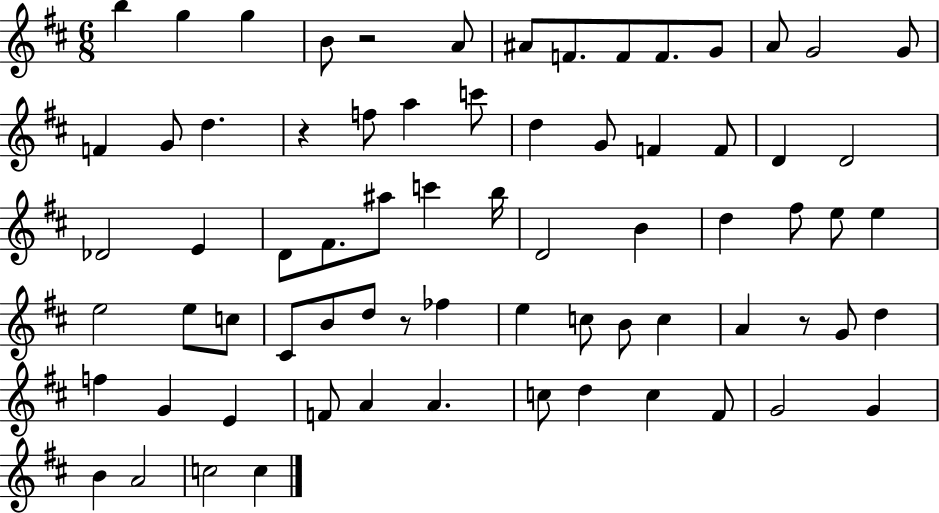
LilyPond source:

{
  \clef treble
  \numericTimeSignature
  \time 6/8
  \key d \major
  b''4 g''4 g''4 | b'8 r2 a'8 | ais'8 f'8. f'8 f'8. g'8 | a'8 g'2 g'8 | \break f'4 g'8 d''4. | r4 f''8 a''4 c'''8 | d''4 g'8 f'4 f'8 | d'4 d'2 | \break des'2 e'4 | d'8 fis'8. ais''8 c'''4 b''16 | d'2 b'4 | d''4 fis''8 e''8 e''4 | \break e''2 e''8 c''8 | cis'8 b'8 d''8 r8 fes''4 | e''4 c''8 b'8 c''4 | a'4 r8 g'8 d''4 | \break f''4 g'4 e'4 | f'8 a'4 a'4. | c''8 d''4 c''4 fis'8 | g'2 g'4 | \break b'4 a'2 | c''2 c''4 | \bar "|."
}